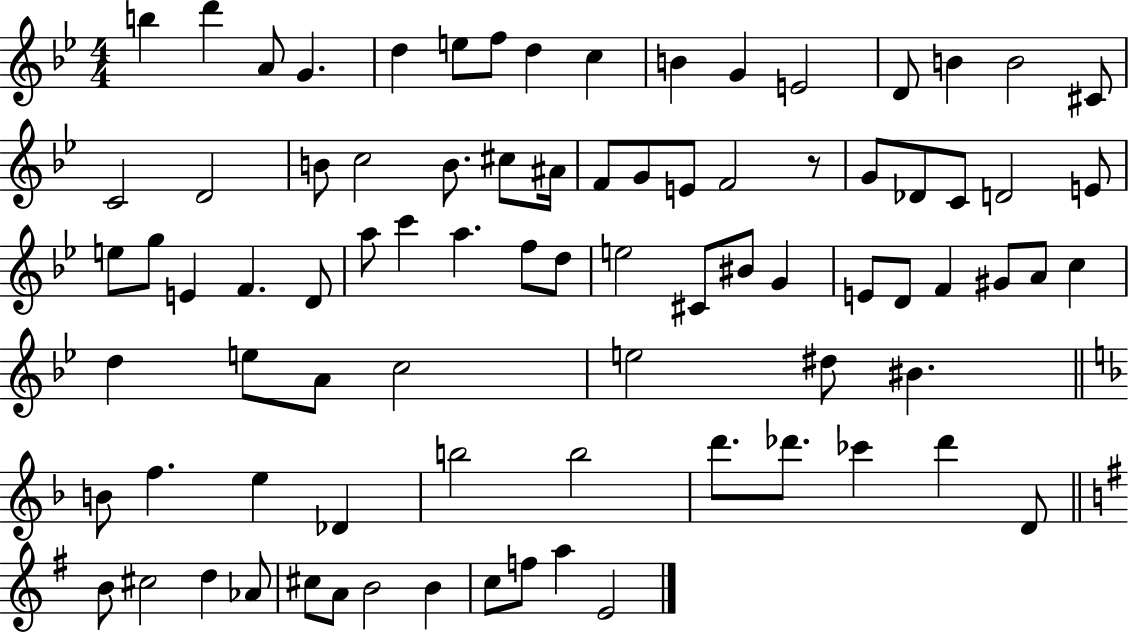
{
  \clef treble
  \numericTimeSignature
  \time 4/4
  \key bes \major
  b''4 d'''4 a'8 g'4. | d''4 e''8 f''8 d''4 c''4 | b'4 g'4 e'2 | d'8 b'4 b'2 cis'8 | \break c'2 d'2 | b'8 c''2 b'8. cis''8 ais'16 | f'8 g'8 e'8 f'2 r8 | g'8 des'8 c'8 d'2 e'8 | \break e''8 g''8 e'4 f'4. d'8 | a''8 c'''4 a''4. f''8 d''8 | e''2 cis'8 bis'8 g'4 | e'8 d'8 f'4 gis'8 a'8 c''4 | \break d''4 e''8 a'8 c''2 | e''2 dis''8 bis'4. | \bar "||" \break \key d \minor b'8 f''4. e''4 des'4 | b''2 b''2 | d'''8. des'''8. ces'''4 des'''4 d'8 | \bar "||" \break \key g \major b'8 cis''2 d''4 aes'8 | cis''8 a'8 b'2 b'4 | c''8 f''8 a''4 e'2 | \bar "|."
}